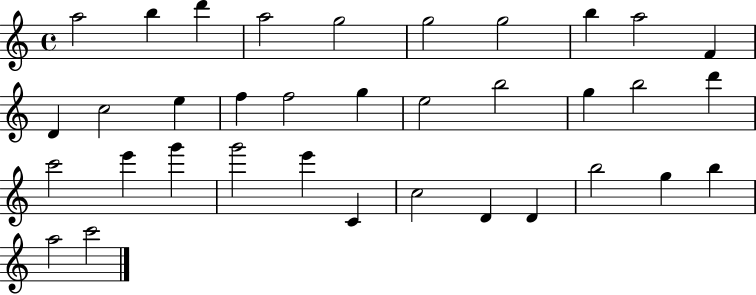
X:1
T:
M:C
L:1/8
K:C
a4 b2 d'2 | a4 g4 | g4 g4 | b2 a4 F2 |
D2 c4 e2 | f2 f4 g2 | e4 b4 | g2 b4 d'2 |
c'4 e'2 g'2 | g'4 e'2 C2 | c4 D2 D2 | b4 g2 b2 |
a4 c'4 |]